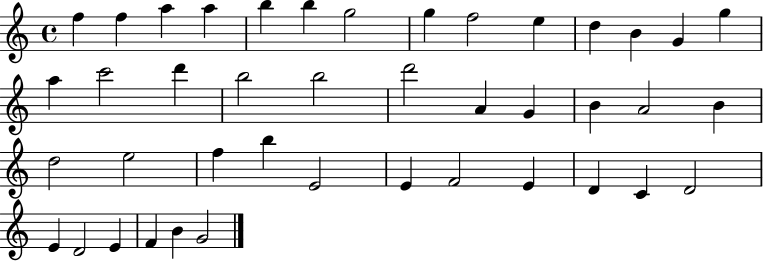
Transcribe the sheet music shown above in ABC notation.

X:1
T:
M:C
L:1/8
K:C
f2 f2 a2 a2 | b2 b2 g4 | g2 f4 e2 | d2 B2 G2 g2 |
a2 c'4 d'2 | b4 b4 | d'4 A2 G2 | B2 A4 B2 |
d4 e4 | f2 b2 E4 | E2 F4 E2 | D2 C2 D4 |
E2 D4 E2 | F2 B2 G4 |]